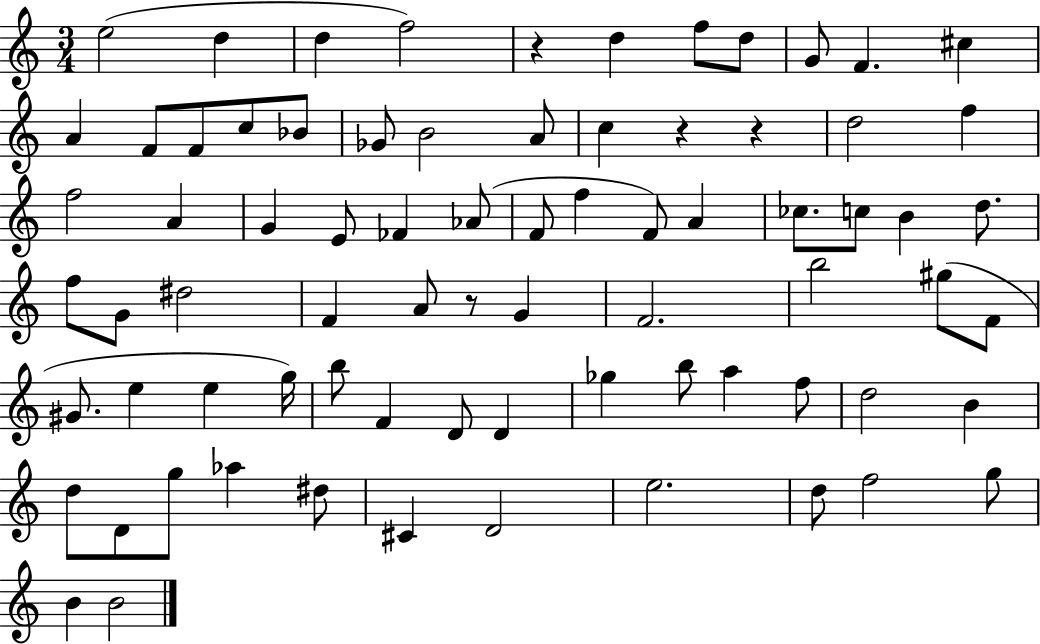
{
  \clef treble
  \numericTimeSignature
  \time 3/4
  \key c \major
  e''2( d''4 | d''4 f''2) | r4 d''4 f''8 d''8 | g'8 f'4. cis''4 | \break a'4 f'8 f'8 c''8 bes'8 | ges'8 b'2 a'8 | c''4 r4 r4 | d''2 f''4 | \break f''2 a'4 | g'4 e'8 fes'4 aes'8( | f'8 f''4 f'8) a'4 | ces''8. c''8 b'4 d''8. | \break f''8 g'8 dis''2 | f'4 a'8 r8 g'4 | f'2. | b''2 gis''8( f'8 | \break gis'8. e''4 e''4 g''16) | b''8 f'4 d'8 d'4 | ges''4 b''8 a''4 f''8 | d''2 b'4 | \break d''8 d'8 g''8 aes''4 dis''8 | cis'4 d'2 | e''2. | d''8 f''2 g''8 | \break b'4 b'2 | \bar "|."
}